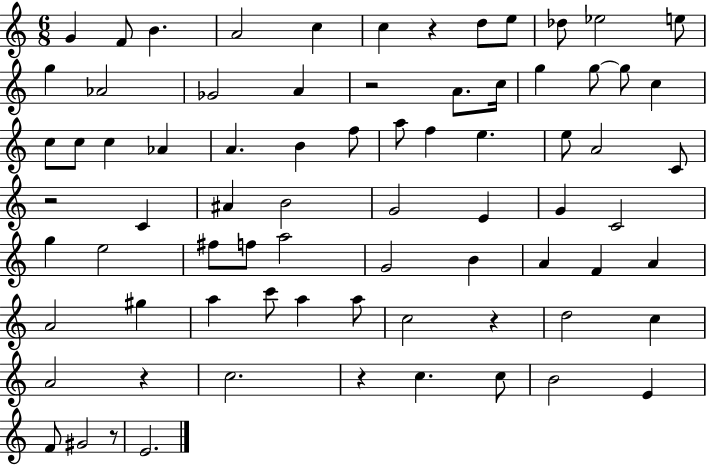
G4/q F4/e B4/q. A4/h C5/q C5/q R/q D5/e E5/e Db5/e Eb5/h E5/e G5/q Ab4/h Gb4/h A4/q R/h A4/e. C5/s G5/q G5/e G5/e C5/q C5/e C5/e C5/q Ab4/q A4/q. B4/q F5/e A5/e F5/q E5/q. E5/e A4/h C4/e R/h C4/q A#4/q B4/h G4/h E4/q G4/q C4/h G5/q E5/h F#5/e F5/e A5/h G4/h B4/q A4/q F4/q A4/q A4/h G#5/q A5/q C6/e A5/q A5/e C5/h R/q D5/h C5/q A4/h R/q C5/h. R/q C5/q. C5/e B4/h E4/q F4/e G#4/h R/e E4/h.